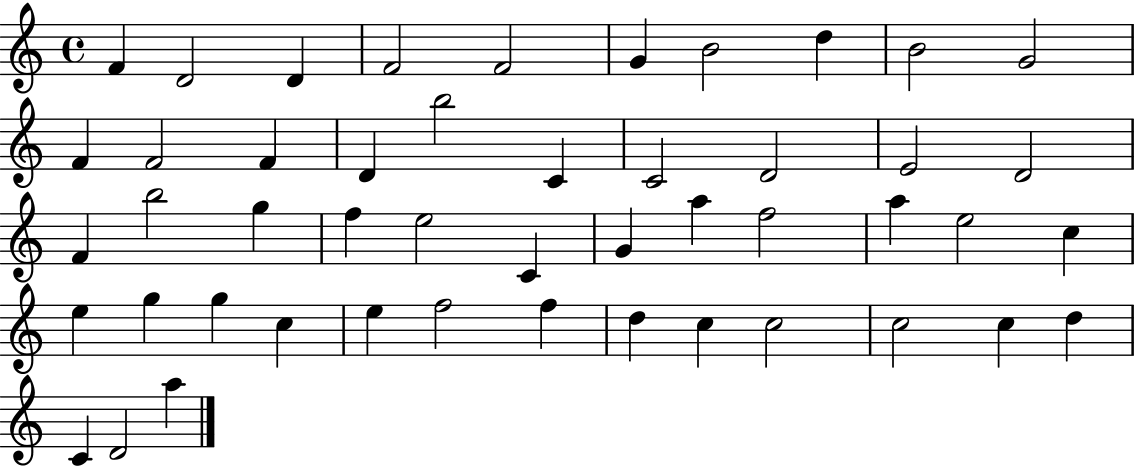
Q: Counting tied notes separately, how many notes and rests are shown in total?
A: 48